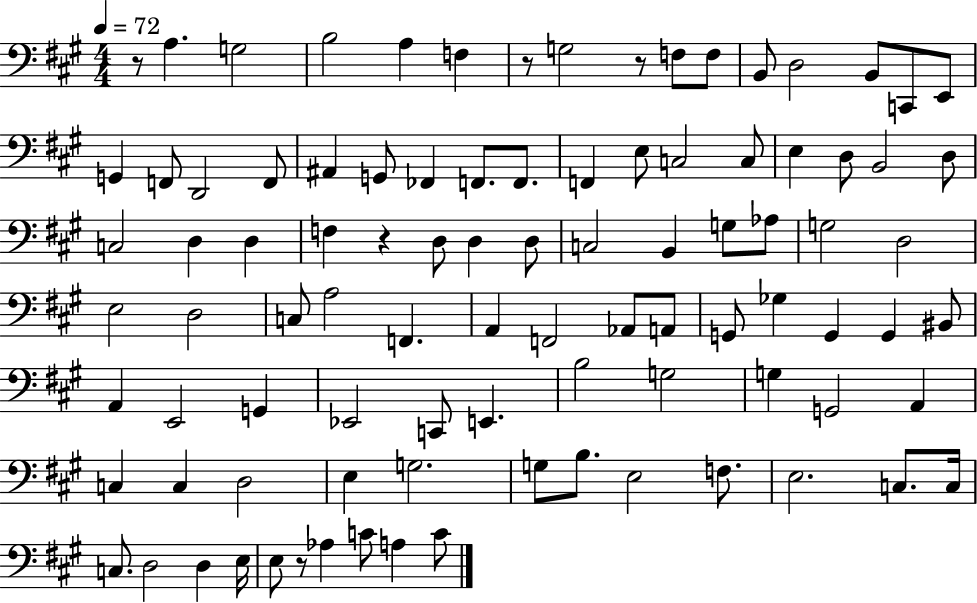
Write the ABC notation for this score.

X:1
T:
M:4/4
L:1/8
Q:1/4=72
K:A clef=bass
z A,3 =G,4 | B,4 A,2 =F,2 | z =G,4 z =F, =F, | B,, D,4 B,, =C,, E,, |
=G,,2 =F,, D,,4 =F,, | ^A,,2 =G,, _F,,2 =F,,3/2 =F,,3/2 | =F,,2 E, =C,4 =C, | E,2 D, B,,4 D, |
=C,4 D,2 D,2 | =F,2 z2 D, D,2 D, | =C,4 B,,2 =G, _A, | =G,4 D,4 |
E,4 D,4 | =C, A,4 =F,,3 | A,,2 =F,,4 _A,, =A,, | =G,, _G,2 =G,,2 =G,,2 ^B,, |
A,,2 E,,4 =G,,2 | _E,,4 =C,, =E,,3 | B,4 =G,4 | =G,2 =G,,4 A,,2 |
=C,2 =C,2 D,4 | E,2 =G,6 | =G, B,3/2 E,4 =F,3/2 | E,6 =C,3/2 =C,/2 |
=C,3/2 D,4 D,2 E,/2 | E, z _A,2 =C =A,2 =C |]